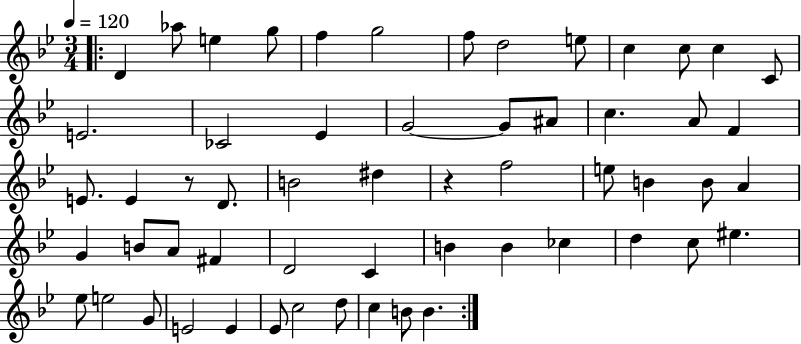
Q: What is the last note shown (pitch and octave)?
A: B4